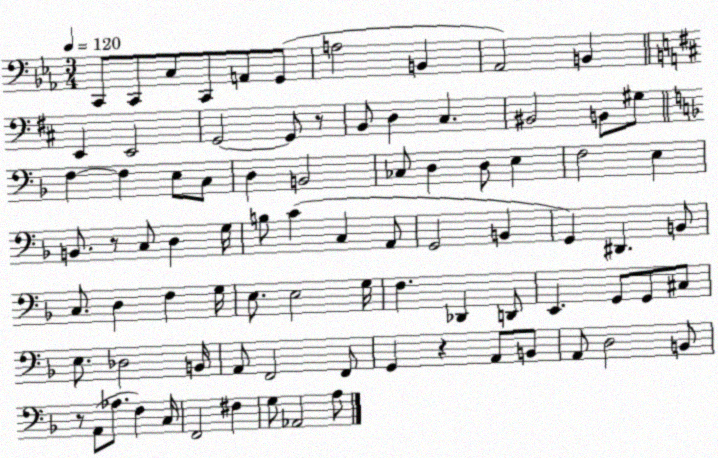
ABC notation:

X:1
T:
M:3/4
L:1/8
Q:1/4=120
K:Eb clef=bass
C,, C,, C, C,, =A,, (G,, | =A,4 =B,,2 | A,,4) =B,,2 ||
K:Bm clef=bass
E,,2 E,,4 | G,,4- G,, z | B,, D,2 C,3 | ^B,,4 =B,, ^G, ||
K:Dm clef=bass
F,2- F,2 E, C, | D,2 =B,,4 | _C, D,2 D, E,2 | F,4 E,2 |
=B,,3/2 z C, D,2 G,/2 | =B, (C2 C,2 A,, | G,,4 =B,,2 | G,,2) ^D,,3 =B,, |
C,3/2 D,2 F,2 G,/2 | E,3/2 E,4 G,/2 | F,3 _D,,2 =D,, | E,,3 G,, G,, ^C, |
E,3/2 _D,4 =B,,/2 | A,, F,,4 F,, | G,,2 z2 A,, =B,, | A,, D,4 =B,, |
z (A,, _A,3/2 F,2) C,/2 | F,,4 ^F,2 | G, _A,,4 =A, |]